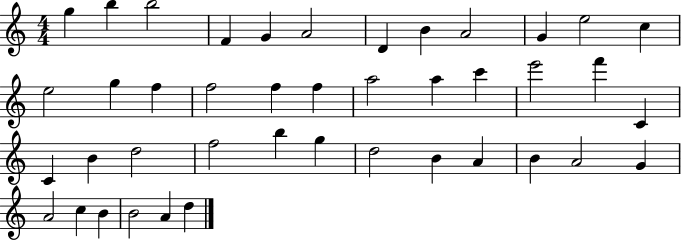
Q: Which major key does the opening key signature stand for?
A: C major